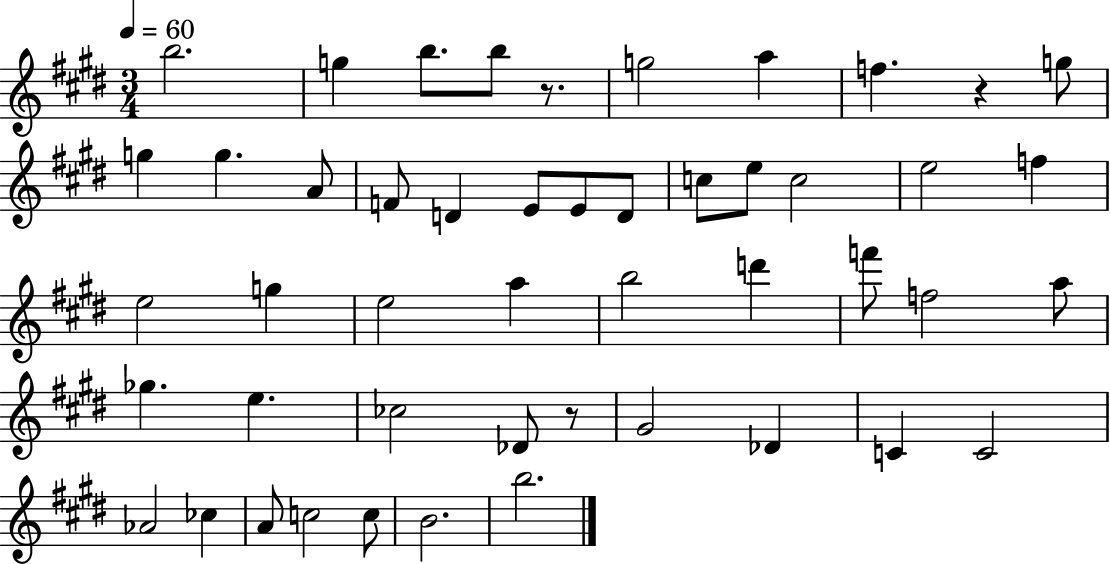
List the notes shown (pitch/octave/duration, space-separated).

B5/h. G5/q B5/e. B5/e R/e. G5/h A5/q F5/q. R/q G5/e G5/q G5/q. A4/e F4/e D4/q E4/e E4/e D4/e C5/e E5/e C5/h E5/h F5/q E5/h G5/q E5/h A5/q B5/h D6/q F6/e F5/h A5/e Gb5/q. E5/q. Cb5/h Db4/e R/e G#4/h Db4/q C4/q C4/h Ab4/h Cb5/q A4/e C5/h C5/e B4/h. B5/h.